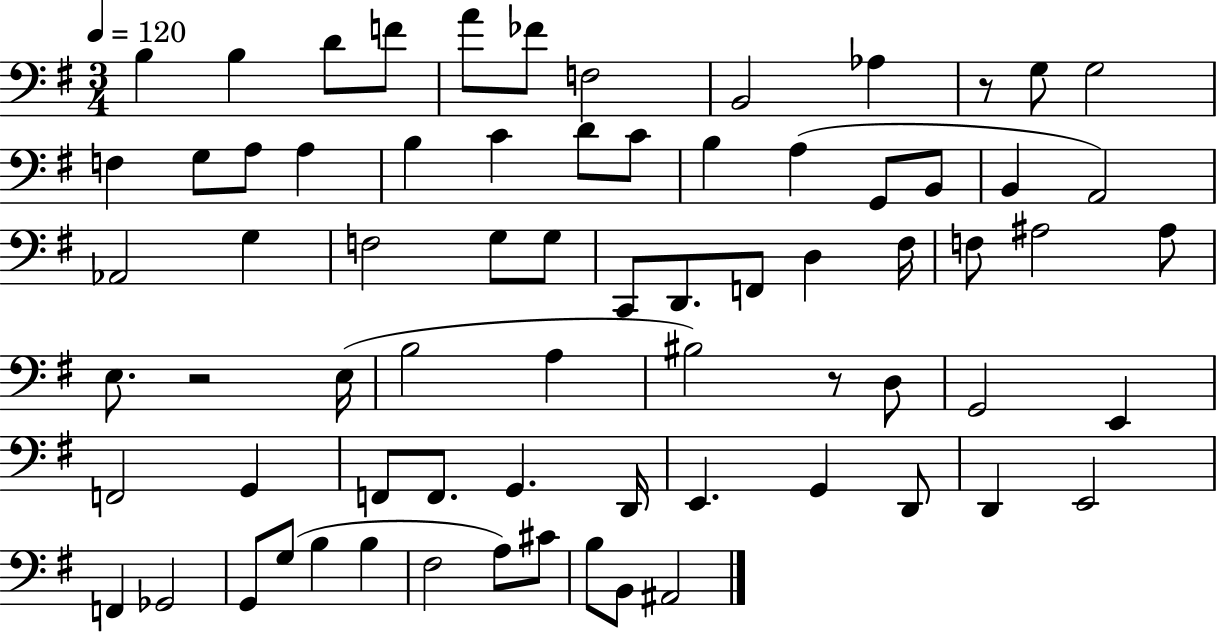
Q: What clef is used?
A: bass